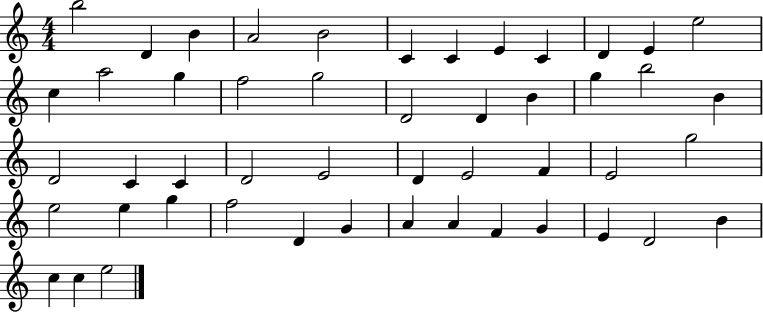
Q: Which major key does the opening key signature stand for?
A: C major